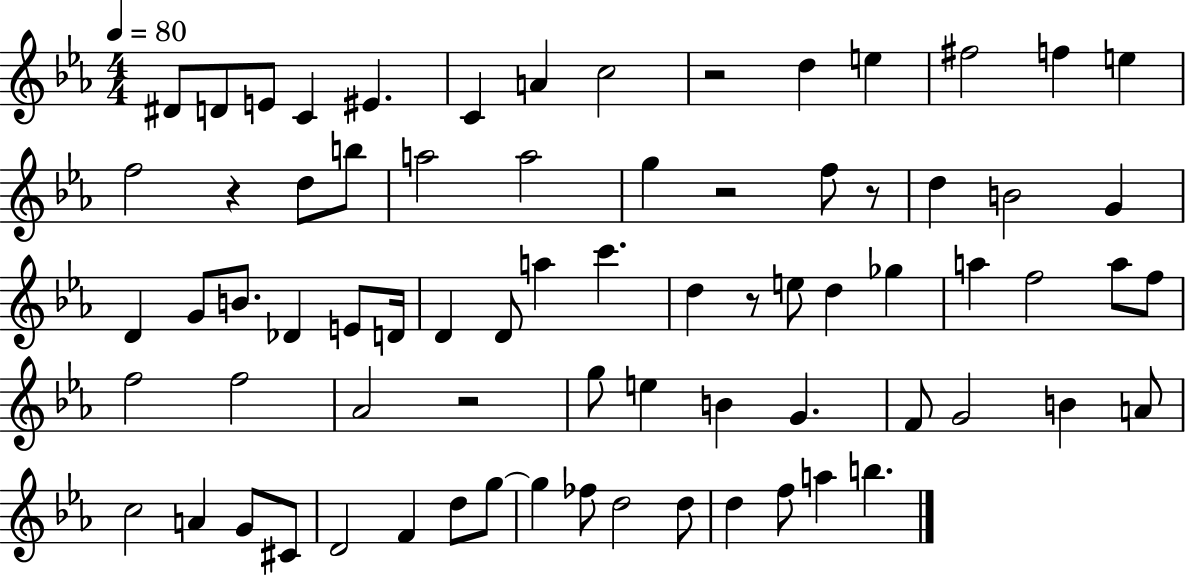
{
  \clef treble
  \numericTimeSignature
  \time 4/4
  \key ees \major
  \tempo 4 = 80
  dis'8 d'8 e'8 c'4 eis'4. | c'4 a'4 c''2 | r2 d''4 e''4 | fis''2 f''4 e''4 | \break f''2 r4 d''8 b''8 | a''2 a''2 | g''4 r2 f''8 r8 | d''4 b'2 g'4 | \break d'4 g'8 b'8. des'4 e'8 d'16 | d'4 d'8 a''4 c'''4. | d''4 r8 e''8 d''4 ges''4 | a''4 f''2 a''8 f''8 | \break f''2 f''2 | aes'2 r2 | g''8 e''4 b'4 g'4. | f'8 g'2 b'4 a'8 | \break c''2 a'4 g'8 cis'8 | d'2 f'4 d''8 g''8~ | g''4 fes''8 d''2 d''8 | d''4 f''8 a''4 b''4. | \break \bar "|."
}